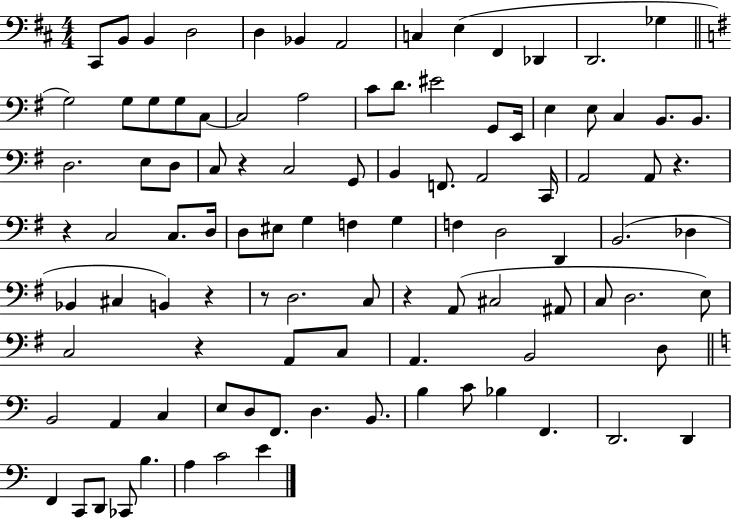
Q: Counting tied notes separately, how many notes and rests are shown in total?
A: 101